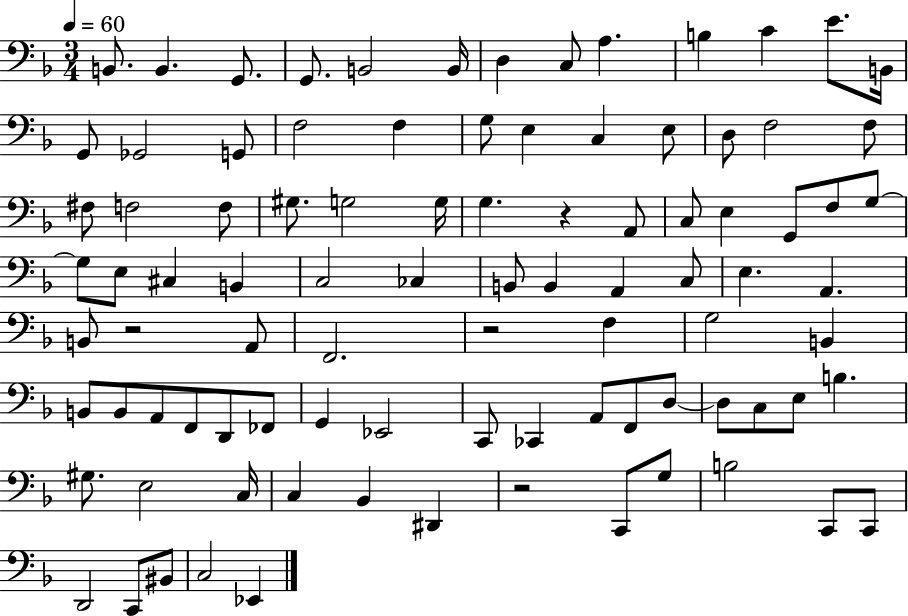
X:1
T:
M:3/4
L:1/8
Q:1/4=60
K:F clef=bass
=B,,3/2 =B,,3 G,,3/2 | G,,3/2 =B,,4 =B,,/2 | D,2 C, A,3 | =B,2 C2 E3/2 =B,,/2 |
G,, _G,,4 =G,, | F,4 F,2 | G, E,2 C,2 E, | D, F,4 F, |
^F, =F,4 =F, | ^G,3/2 =G,4 =G,/2 | G,3 z2 A,, | C, E,2 G,, F, G,- |
G, E, ^C,2 =B,,2 | C,4 _C,2 | =B,, =B,,2 A,,2 C, | E,3 A,,3 |
=B,, z4 A,, | F,,6 | z4 F,2 | G,4 =B,,2 |
=B,, =B,, A,, F,, D,, _F,, | G,,2 _E,,4 | C,, _C,,2 A,, F,, D,- | D, C, E, =B,3 |
^G,3/2 E,4 C,/2 | C,2 B,,2 ^D,,2 | z4 C,, G, | =B,4 C,, C,, |
D,,4 C,, ^B,, | C,4 _E,,2 |]